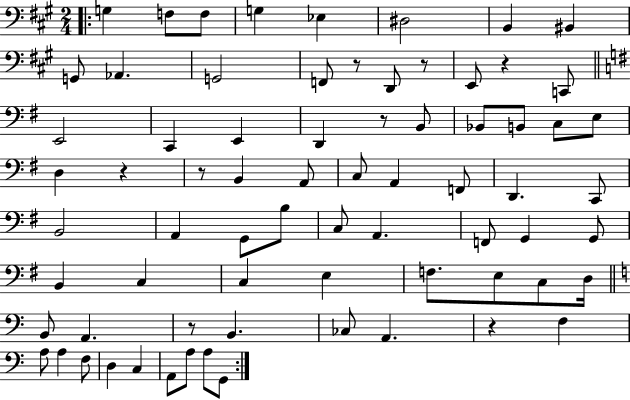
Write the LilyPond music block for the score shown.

{
  \clef bass
  \numericTimeSignature
  \time 2/4
  \key a \major
  \repeat volta 2 { \bar ".|:" g4 f8 f8 | g4 ees4 | dis2 | b,4 bis,4 | \break g,8 aes,4. | g,2 | f,8 r8 d,8 r8 | e,8 r4 c,8 | \break \bar "||" \break \key g \major e,2 | c,4 e,4 | d,4 r8 b,8 | bes,8 b,8 c8 e8 | \break d4 r4 | r8 b,4 a,8 | c8 a,4 f,8 | d,4. c,8 | \break b,2 | a,4 g,8 b8 | c8 a,4. | f,8 g,4 g,8 | \break b,4 c4 | c4 e4 | f8. e8 c8 d16 | \bar "||" \break \key c \major b,8 a,4. | r8 b,4. | ces8 a,4. | r4 f4 | \break a8 a4 f8 | d4 c4 | a,8 a8 a8 g,8 | }
}